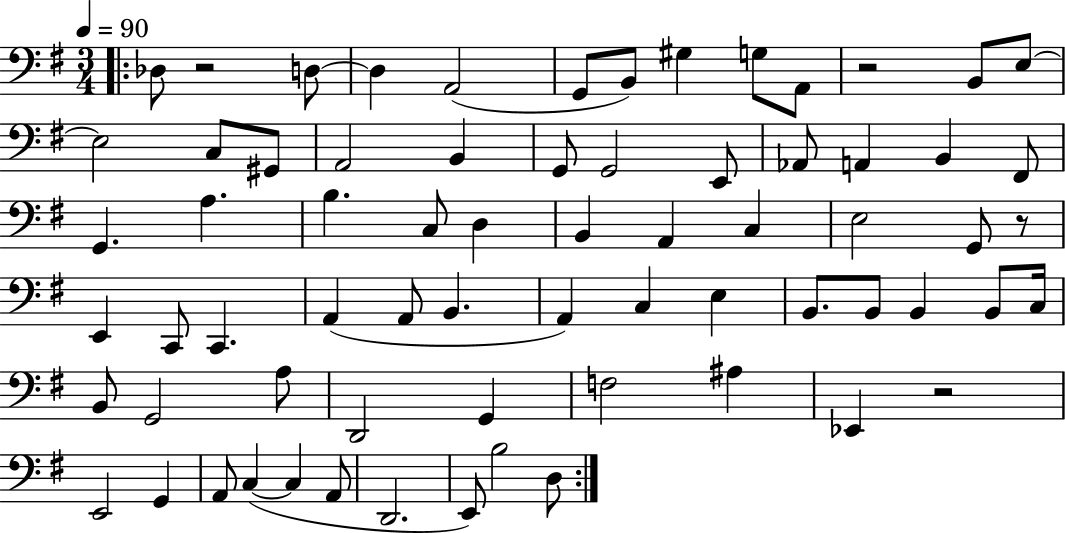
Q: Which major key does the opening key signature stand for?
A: G major